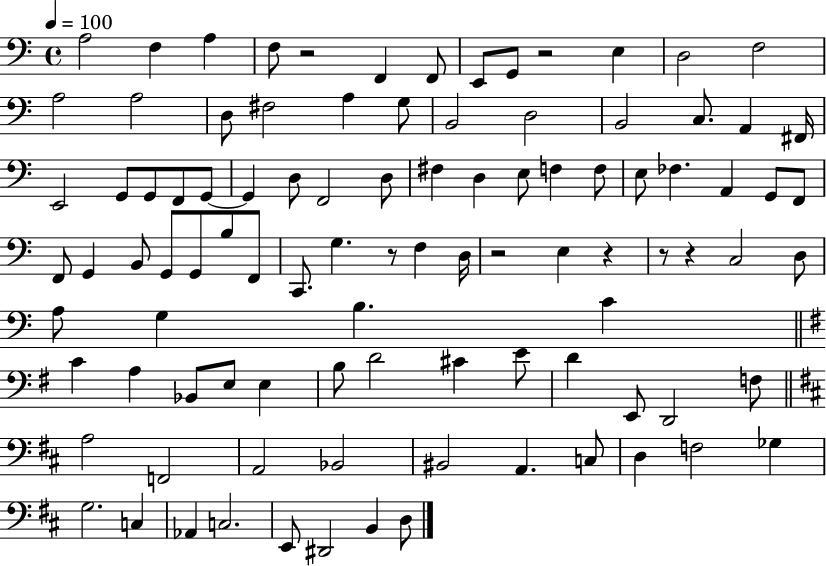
{
  \clef bass
  \time 4/4
  \defaultTimeSignature
  \key c \major
  \tempo 4 = 100
  a2 f4 a4 | f8 r2 f,4 f,8 | e,8 g,8 r2 e4 | d2 f2 | \break a2 a2 | d8 fis2 a4 g8 | b,2 d2 | b,2 c8. a,4 fis,16 | \break e,2 g,8 g,8 f,8 g,8~ | g,4 d8 f,2 d8 | fis4 d4 e8 f4 f8 | e8 fes4. a,4 g,8 f,8 | \break f,8 g,4 b,8 g,8 g,8 b8 f,8 | c,8. g4. r8 f4 d16 | r2 e4 r4 | r8 r4 c2 d8 | \break a8 g4 b4. c'4 | \bar "||" \break \key g \major c'4 a4 bes,8 e8 e4 | b8 d'2 cis'4 e'8 | d'4 e,8 d,2 f8 | \bar "||" \break \key b \minor a2 f,2 | a,2 bes,2 | bis,2 a,4. c8 | d4 f2 ges4 | \break g2. c4 | aes,4 c2. | e,8 dis,2 b,4 d8 | \bar "|."
}